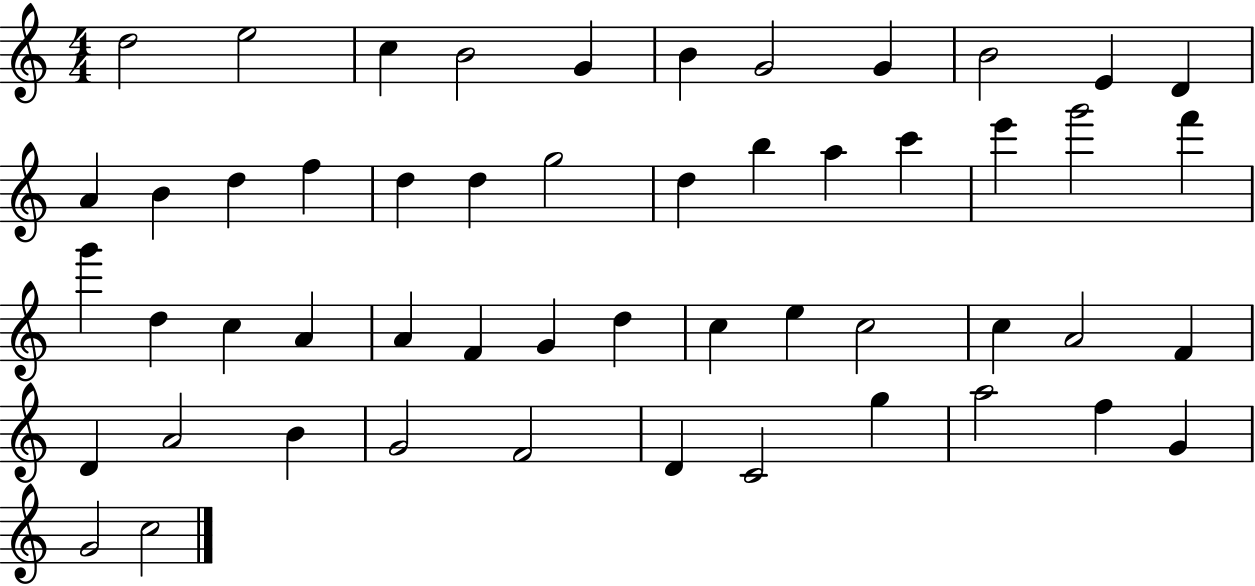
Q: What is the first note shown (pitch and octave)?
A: D5